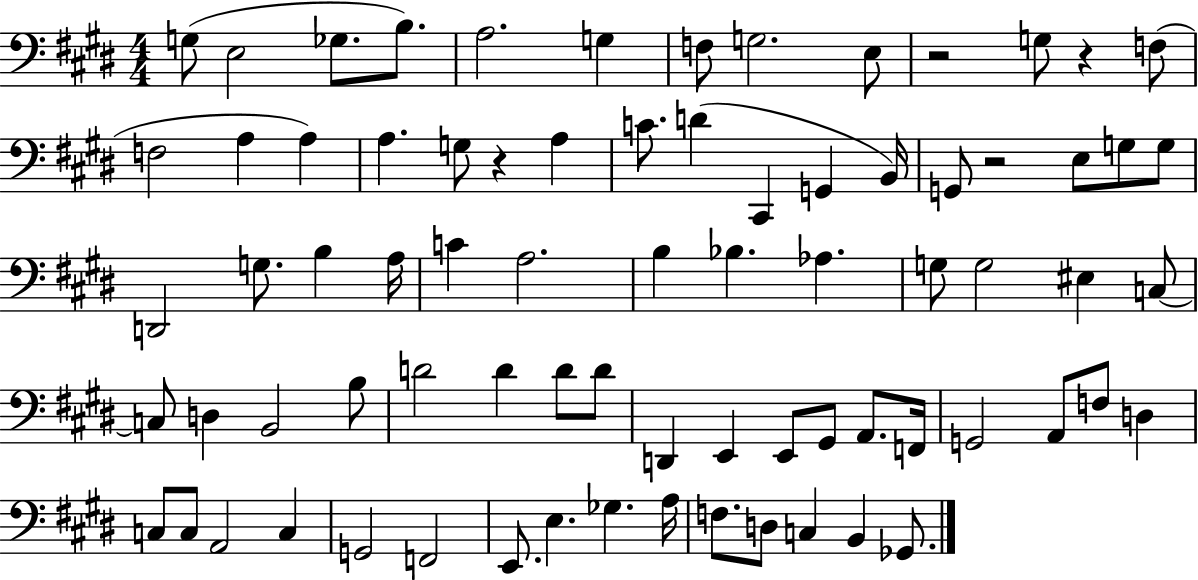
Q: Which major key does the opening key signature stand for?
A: E major